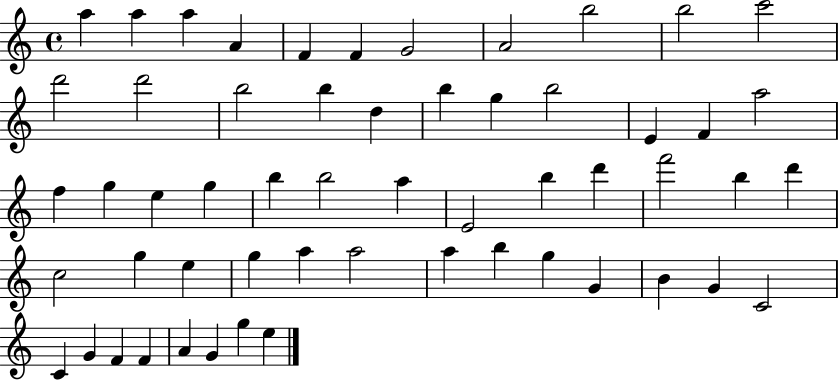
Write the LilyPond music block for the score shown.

{
  \clef treble
  \time 4/4
  \defaultTimeSignature
  \key c \major
  a''4 a''4 a''4 a'4 | f'4 f'4 g'2 | a'2 b''2 | b''2 c'''2 | \break d'''2 d'''2 | b''2 b''4 d''4 | b''4 g''4 b''2 | e'4 f'4 a''2 | \break f''4 g''4 e''4 g''4 | b''4 b''2 a''4 | e'2 b''4 d'''4 | f'''2 b''4 d'''4 | \break c''2 g''4 e''4 | g''4 a''4 a''2 | a''4 b''4 g''4 g'4 | b'4 g'4 c'2 | \break c'4 g'4 f'4 f'4 | a'4 g'4 g''4 e''4 | \bar "|."
}